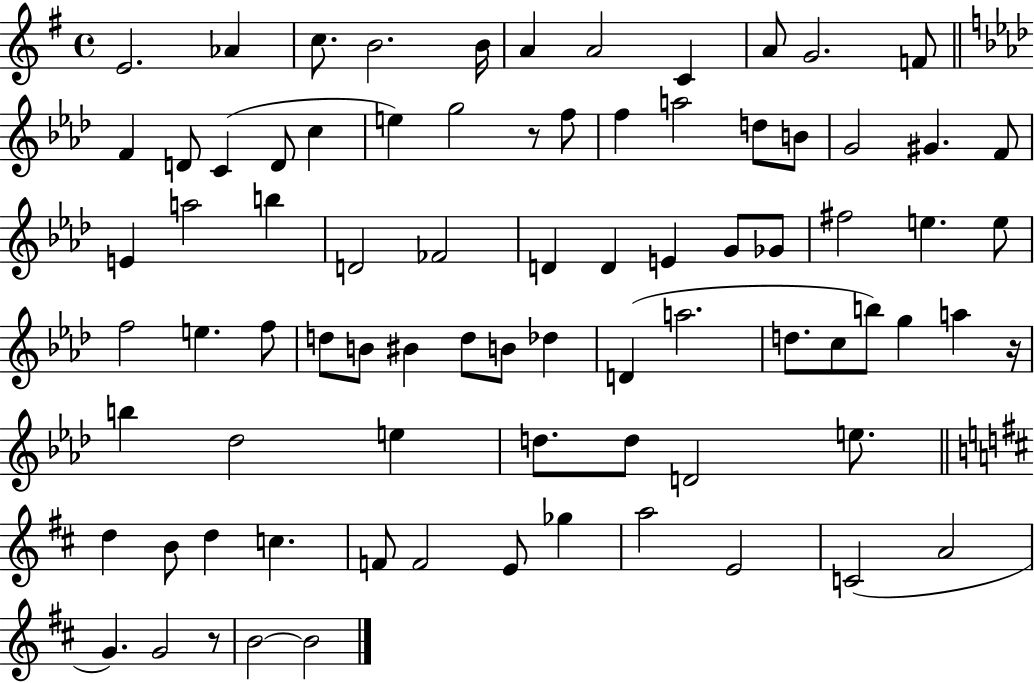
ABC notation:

X:1
T:
M:C
L:1/8
K:G
E6 _A2 | c3/2 B6 B/2 | A2 A4 C2 | A G6 =F ||
K:Ab
F2 =D (C2 =D c2 | =e2) g4 z f | f2 =a4 =d =B | G4 ^G3 F |
=E2 =a4 =b2 | =D4 _F4 | =D2 =D2 =E2 G _G | ^f4 =e3 =e |
f4 =e3 f | =d =B ^B2 =d =B _d2 | (=D2 =a6 | =d3/2 c =b) g2 =a2 z/2 |
=b2 d4 =e2 | =d3/2 =d =D4 =e3/2 ||
K:D
d2 B d2 =c3 | =F =F4 E _g2 | a4 E4 | (=C4 A4 |
G3) G4 z | B4- B4 |]